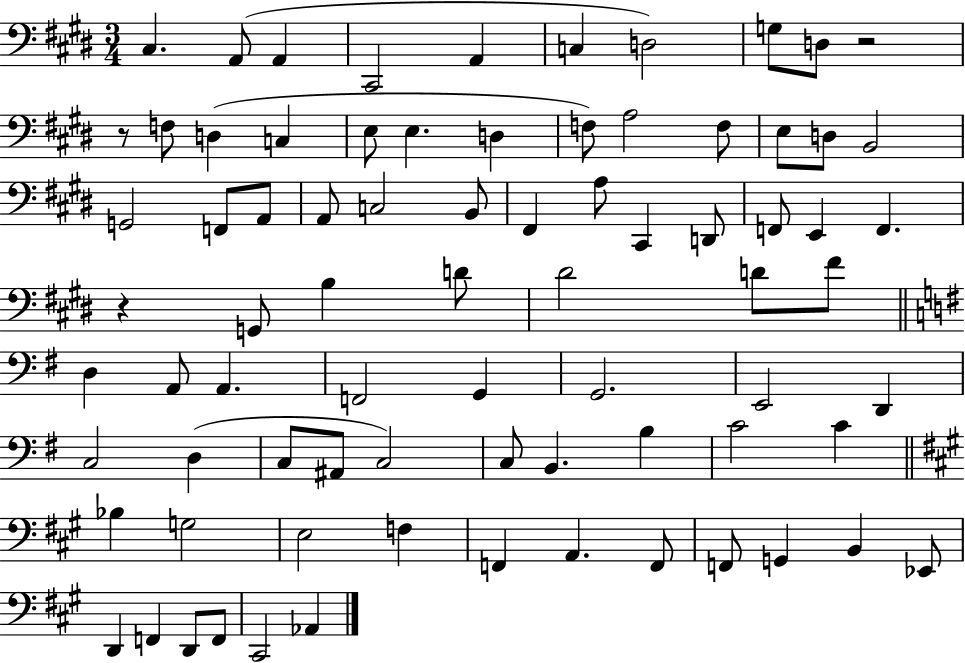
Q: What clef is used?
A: bass